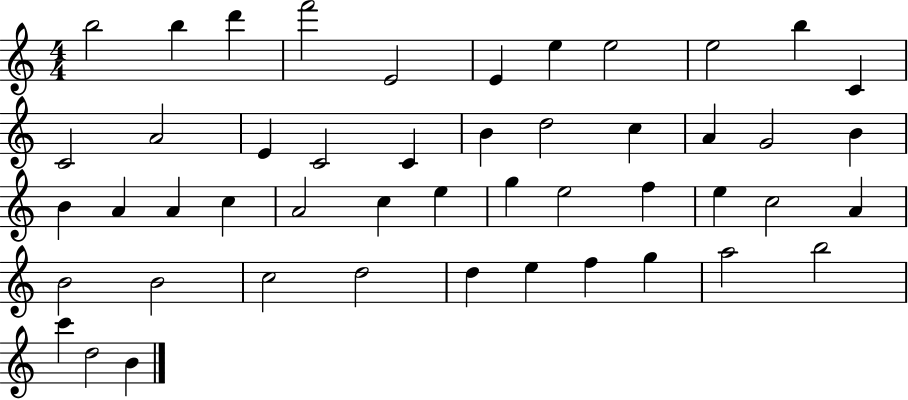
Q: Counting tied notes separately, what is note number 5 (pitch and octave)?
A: E4